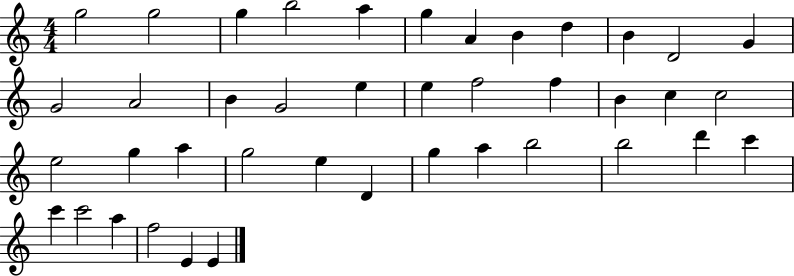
G5/h G5/h G5/q B5/h A5/q G5/q A4/q B4/q D5/q B4/q D4/h G4/q G4/h A4/h B4/q G4/h E5/q E5/q F5/h F5/q B4/q C5/q C5/h E5/h G5/q A5/q G5/h E5/q D4/q G5/q A5/q B5/h B5/h D6/q C6/q C6/q C6/h A5/q F5/h E4/q E4/q